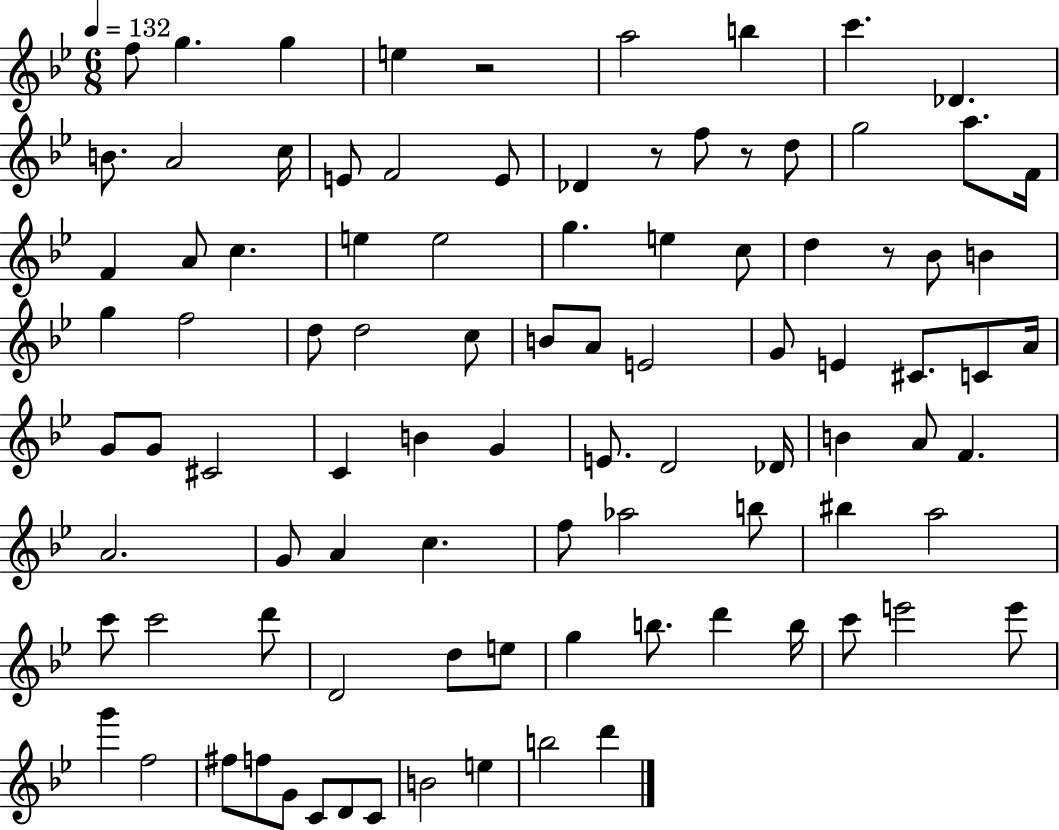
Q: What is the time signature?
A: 6/8